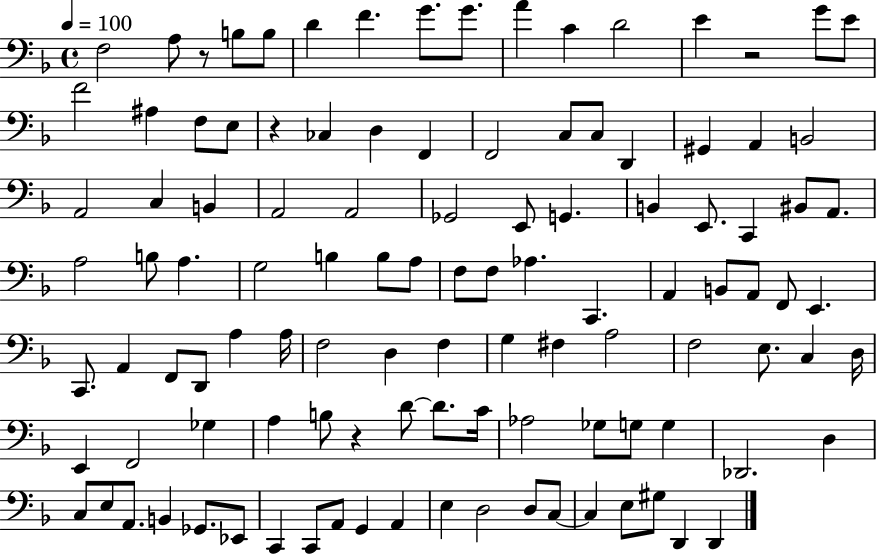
X:1
T:
M:C
L:1/8
Q:1/4=100
K:F clef=bass
F,4 A, z =B, =B, | D2 F3 G3/2 G3/2 | A2 C2 D4 | E2 z4 G E |
F4 ^A,2 F, E, | z2 _C,2 D,2 F,,2 | F,,4 C, C, D,,2 | ^G,,2 A,,2 =B,,4 |
A,,4 C,2 =B,,2 | A,,4 A,,4 | _G,,4 E,, =G,,3 | =B,,2 E,,3/2 C,,2 ^B,, A,,3/2 |
A,4 =B, A,3 | G,4 =B,2 =B, A, | F, F, _A,3 C,,3 | A,,2 =B,, A,, F,, E,,3 |
C,,3/2 A,,2 F,, D,, A,2 A,/2 | F,4 D,2 F,2 | G,2 ^F,2 A,4 | F,4 E,3/2 C,2 D,/2 |
E,,2 F,,4 _G,2 | A,2 =B, z2 D- D3/2 C/2 | _A,4 _G, =G, =G,2 | _D,,6 =D,2 |
C, E, A,,3/2 =B,,2 _G,,3/2 _E,, | C,,2 C,, A,, G,,2 A,,2 | E,2 D,4 D, C,- | C,2 E, ^G, D,,2 D,,2 |]